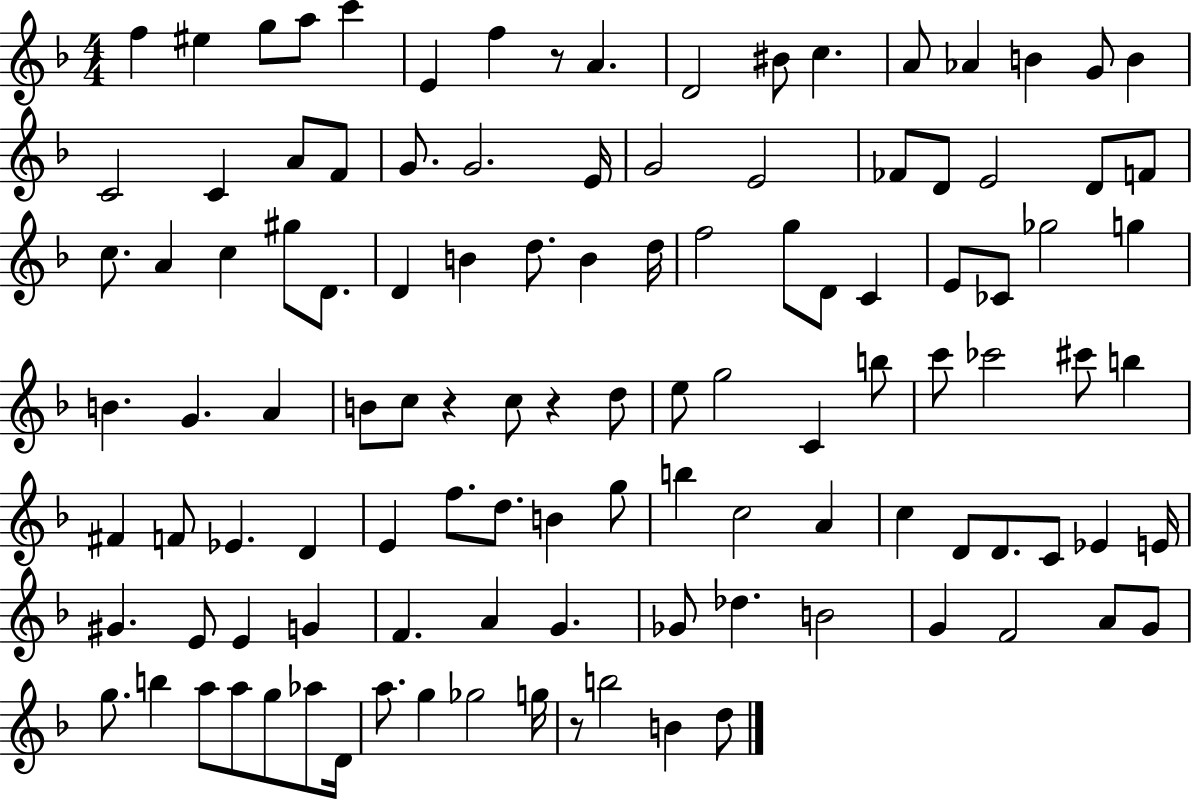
{
  \clef treble
  \numericTimeSignature
  \time 4/4
  \key f \major
  f''4 eis''4 g''8 a''8 c'''4 | e'4 f''4 r8 a'4. | d'2 bis'8 c''4. | a'8 aes'4 b'4 g'8 b'4 | \break c'2 c'4 a'8 f'8 | g'8. g'2. e'16 | g'2 e'2 | fes'8 d'8 e'2 d'8 f'8 | \break c''8. a'4 c''4 gis''8 d'8. | d'4 b'4 d''8. b'4 d''16 | f''2 g''8 d'8 c'4 | e'8 ces'8 ges''2 g''4 | \break b'4. g'4. a'4 | b'8 c''8 r4 c''8 r4 d''8 | e''8 g''2 c'4 b''8 | c'''8 ces'''2 cis'''8 b''4 | \break fis'4 f'8 ees'4. d'4 | e'4 f''8. d''8. b'4 g''8 | b''4 c''2 a'4 | c''4 d'8 d'8. c'8 ees'4 e'16 | \break gis'4. e'8 e'4 g'4 | f'4. a'4 g'4. | ges'8 des''4. b'2 | g'4 f'2 a'8 g'8 | \break g''8. b''4 a''8 a''8 g''8 aes''8 d'16 | a''8. g''4 ges''2 g''16 | r8 b''2 b'4 d''8 | \bar "|."
}